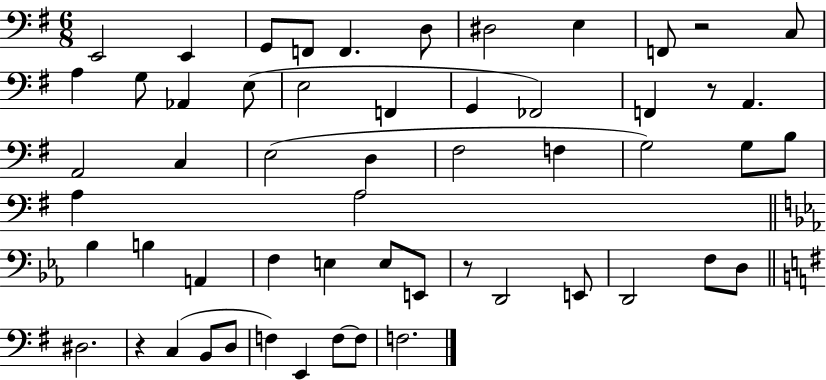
E2/h E2/q G2/e F2/e F2/q. D3/e D#3/h E3/q F2/e R/h C3/e A3/q G3/e Ab2/q E3/e E3/h F2/q G2/q Fb2/h F2/q R/e A2/q. A2/h C3/q E3/h D3/q F#3/h F3/q G3/h G3/e B3/e A3/q A3/h Bb3/q B3/q A2/q F3/q E3/q E3/e E2/e R/e D2/h E2/e D2/h F3/e D3/e D#3/h. R/q C3/q B2/e D3/e F3/q E2/q F3/e F3/e F3/h.